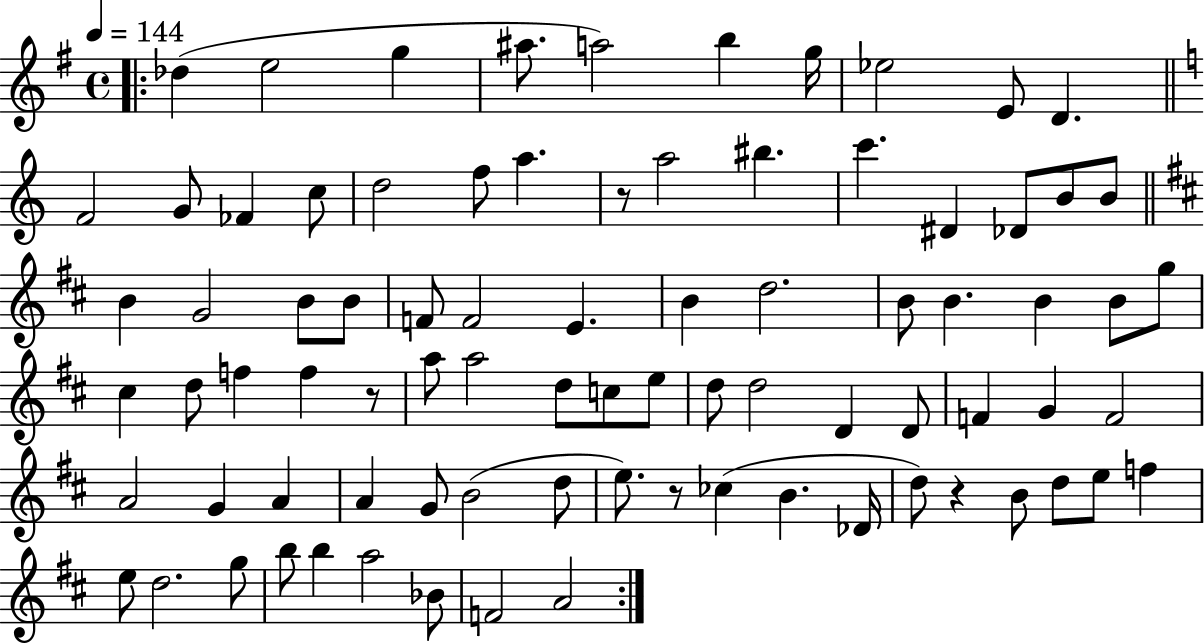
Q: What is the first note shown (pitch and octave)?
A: Db5